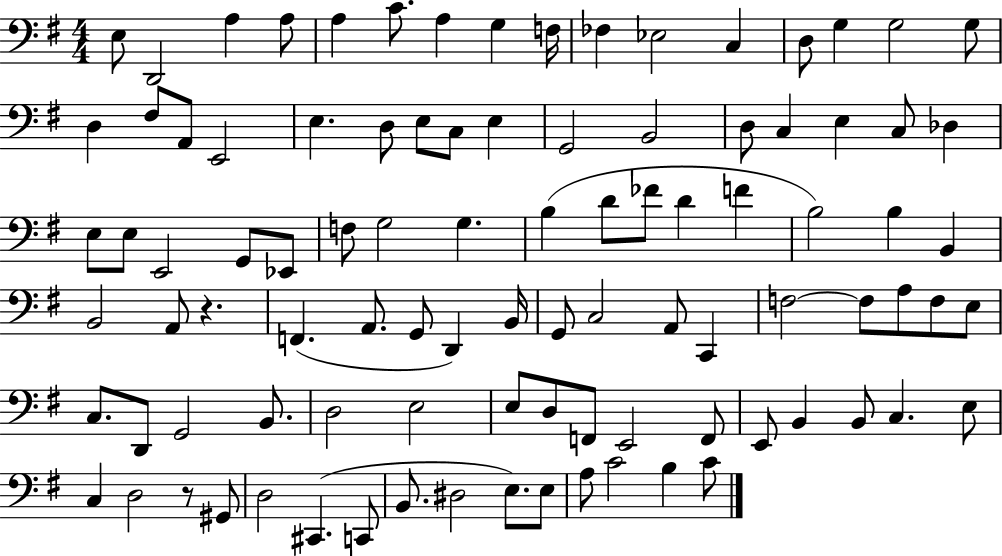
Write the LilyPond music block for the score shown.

{
  \clef bass
  \numericTimeSignature
  \time 4/4
  \key g \major
  e8 d,2 a4 a8 | a4 c'8. a4 g4 f16 | fes4 ees2 c4 | d8 g4 g2 g8 | \break d4 fis8 a,8 e,2 | e4. d8 e8 c8 e4 | g,2 b,2 | d8 c4 e4 c8 des4 | \break e8 e8 e,2 g,8 ees,8 | f8 g2 g4. | b4( d'8 fes'8 d'4 f'4 | b2) b4 b,4 | \break b,2 a,8 r4. | f,4.( a,8. g,8 d,4) b,16 | g,8 c2 a,8 c,4 | f2~ f8 a8 f8 e8 | \break c8. d,8 g,2 b,8. | d2 e2 | e8 d8 f,8 e,2 f,8 | e,8 b,4 b,8 c4. e8 | \break c4 d2 r8 gis,8 | d2 cis,4.( c,8 | b,8. dis2 e8.) e8 | a8 c'2 b4 c'8 | \break \bar "|."
}